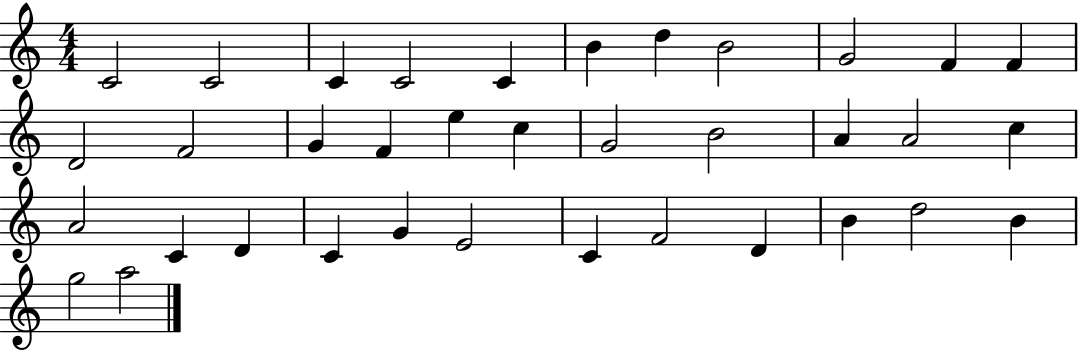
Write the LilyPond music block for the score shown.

{
  \clef treble
  \numericTimeSignature
  \time 4/4
  \key c \major
  c'2 c'2 | c'4 c'2 c'4 | b'4 d''4 b'2 | g'2 f'4 f'4 | \break d'2 f'2 | g'4 f'4 e''4 c''4 | g'2 b'2 | a'4 a'2 c''4 | \break a'2 c'4 d'4 | c'4 g'4 e'2 | c'4 f'2 d'4 | b'4 d''2 b'4 | \break g''2 a''2 | \bar "|."
}